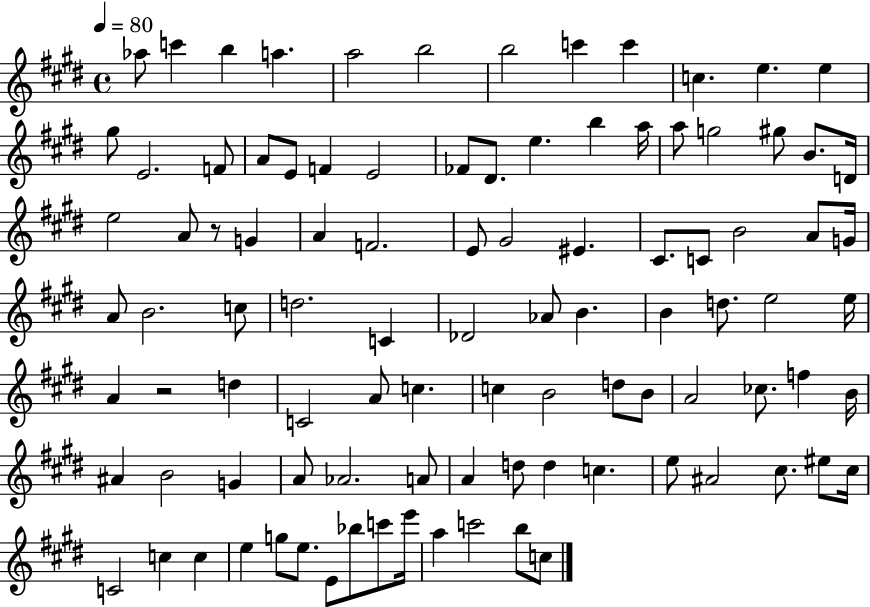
X:1
T:
M:C
L:1/8
Q:1/4=80
K:E
_a =c'2 b2 =a3 | a4 b4 | b4 =c'2 =c'2 | =c3 e3 e2 |
g E6 =F | A E =F2 E4 | _F D3/2 e3 b2 a/2 | a =g4 ^g B3/2 =D/2 |
e4 A z =G2 | A2 =F6 | E G4 ^E3 | C3/2 =C B4 A =G/2 |
A B6 =c | =d6 =C2 | _D4 _A B3 | B2 =d3/2 e4 e/2 |
A2 z4 =d2 | =C4 A =c3 | =c2 B4 =d B | A4 _c3/2 =f2 B/2 |
^A2 B4 =G2 | A _A6 =A | A2 =d =d2 =c3 | e ^A4 c3/2 ^e c/2 |
=C4 =c2 =c2 | e2 =g e3/2 E _b =c' e'/2 | a2 =c'4 b =c |]